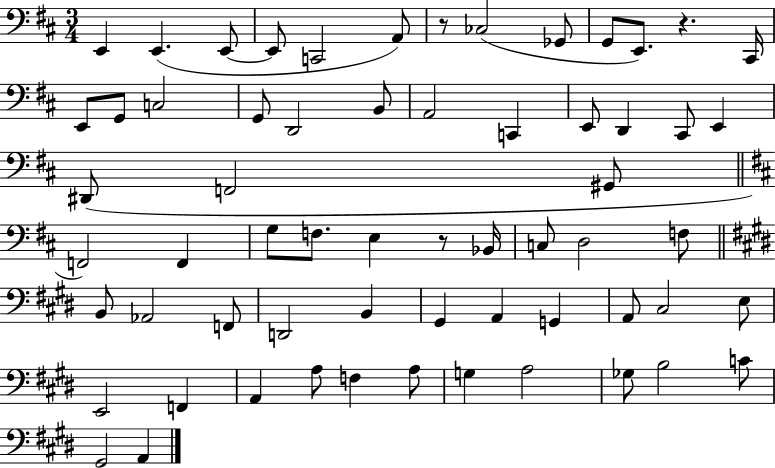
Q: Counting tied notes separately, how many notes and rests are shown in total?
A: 62